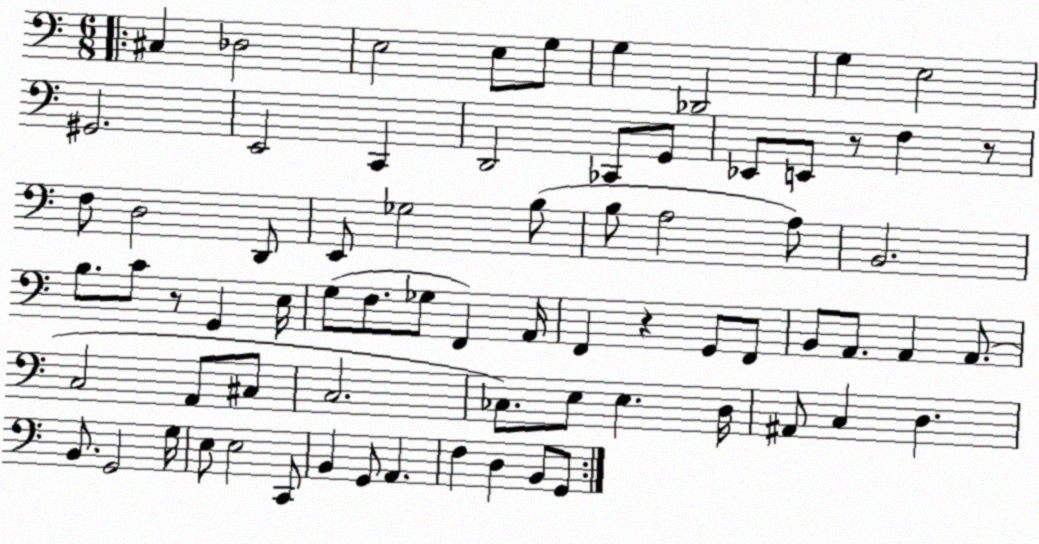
X:1
T:
M:6/8
L:1/8
K:C clef=bass
|: ^C,2 _D,4 | E,4 E, G, | G,2 _D,,4 | G,2 E,4 |
^G,,6 | E,,4 C,,2 | D,,4 _C,, G,, | _E,, =E,, z F,2 z |
F, D,4 D,, | E,, _G,4 (B, | B, A,4 A,) | B,,6 |
B,3/2 C z G,,2 E,/2 | (G, F,3/2 _G, F,,2) A,,/2 | F,,2 z2 G,, F,, | B,, A,,3/2 A,,2 (A,,3/2 |
C,4 A,, ^C, | C,6 | _C,3/2) E, E,3 D,/2 | ^A,, C,2 D,3 |
B,,3/2 G,,4 G,/2 | E, E,4 C,, | B,,2 G,, A,,3 | F,2 D,2 B,, G,, :|